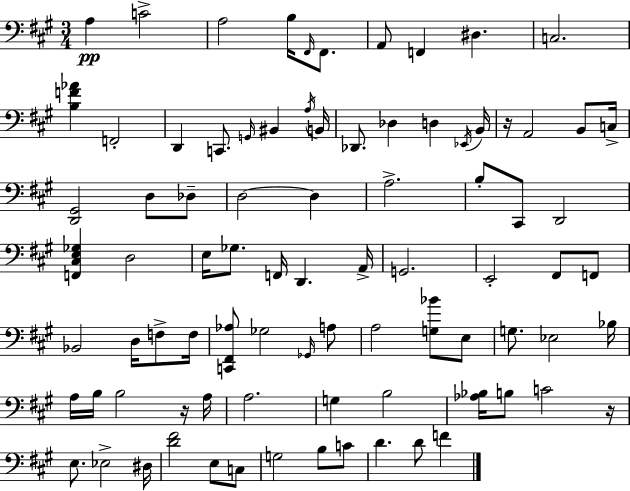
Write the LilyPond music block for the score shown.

{
  \clef bass
  \numericTimeSignature
  \time 3/4
  \key a \major
  a4\pp c'2-> | a2 b16 \grace { fis,16 } fis,8. | a,8 f,4 dis4. | c2. | \break <b f' aes'>4 f,2-. | d,4 c,8. \grace { g,16 } bis,4 \acciaccatura { a16 } b,16 | des,8. des4 d4 \acciaccatura { ees,16 } b,16 | r16 a,2 b,8 c16-> | \break <d, gis,>2 d8 des8-- | d2~ d4 | a2.-> | b8-. cis,8 d,2 | \break <f, cis e ges>4 d2 | e16 ges8. f,16 d,4. a,16-> | g,2. | e,2-. fis,8 f,8 | \break bes,2 d16 f8-> f16 | <c, fis, aes>8 ges2 \grace { ges,16 } a8 | a2 <g bes'>8 e8 | g8. ees2 bes16 | \break a16 b16 b2 r16 a16 | a2. | g4 b2 | <aes bes>16 b8 c'2 r16 | \break e8. ees2-> dis16 | <d' fis'>2 e8 c8 | g2 b8 c'8 | d'4. d'8 f'4 | \break \bar "|."
}